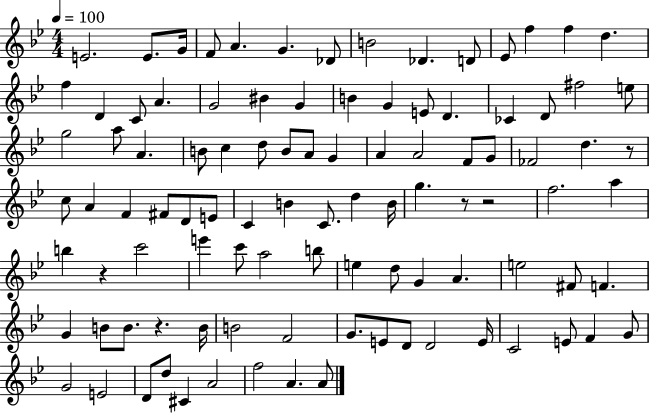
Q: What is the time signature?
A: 4/4